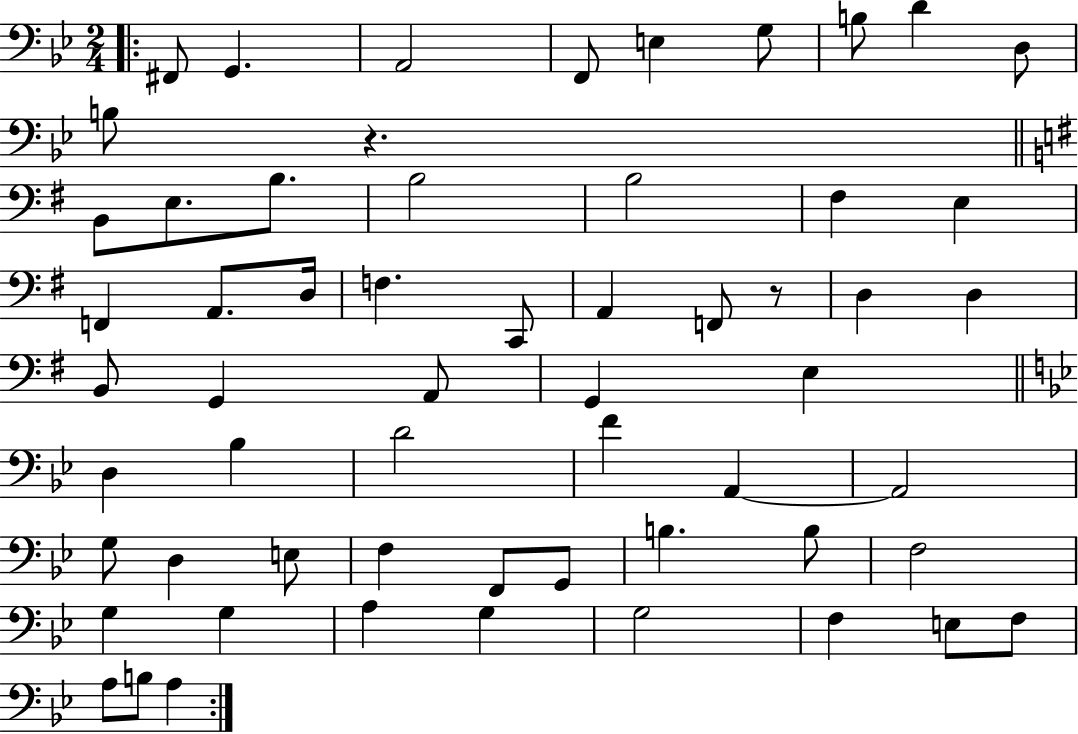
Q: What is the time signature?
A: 2/4